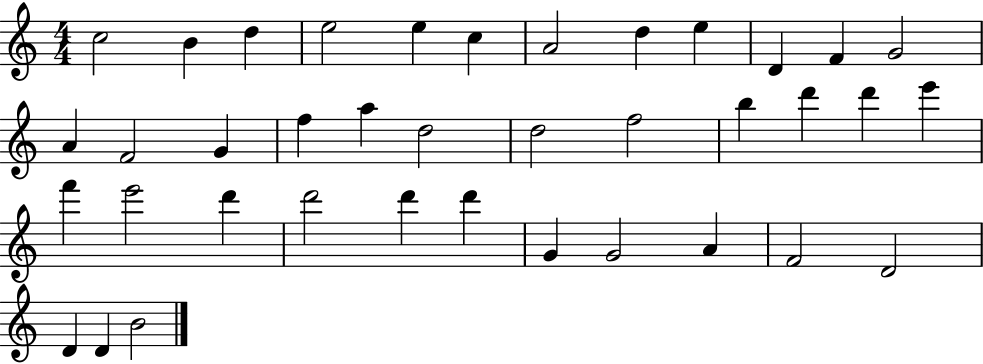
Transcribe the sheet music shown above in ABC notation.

X:1
T:
M:4/4
L:1/8
K:C
c4 B2 d2 | e4 e2 c2 | A4 d2 e2 | D2 F2 G4 |
A2 F4 G2 | f2 a2 d4 | d4 f4 | b2 d'2 d'2 e'2 |
f'2 e'4 d'2 | d'4 d'2 d'2 | G2 G4 A2 | F4 D4 |
D2 D2 B4 |]